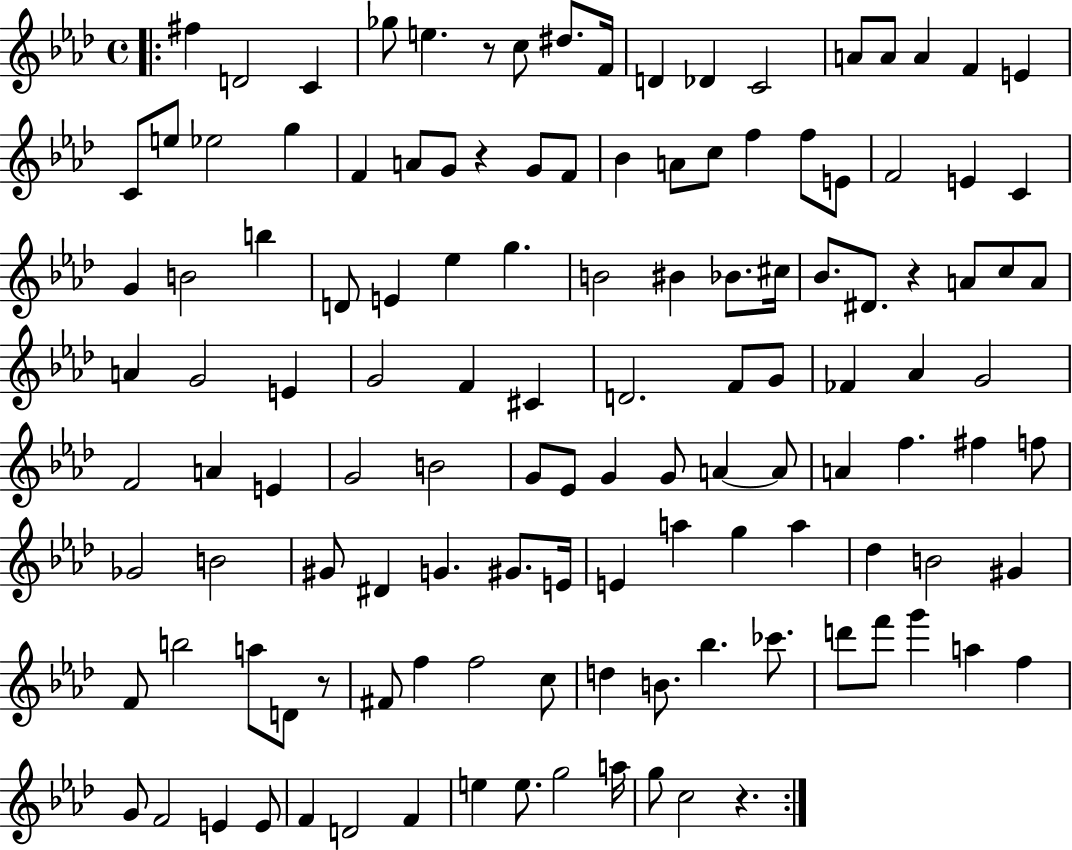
{
  \clef treble
  \time 4/4
  \defaultTimeSignature
  \key aes \major
  \repeat volta 2 { \bar ".|:" fis''4 d'2 c'4 | ges''8 e''4. r8 c''8 dis''8. f'16 | d'4 des'4 c'2 | a'8 a'8 a'4 f'4 e'4 | \break c'8 e''8 ees''2 g''4 | f'4 a'8 g'8 r4 g'8 f'8 | bes'4 a'8 c''8 f''4 f''8 e'8 | f'2 e'4 c'4 | \break g'4 b'2 b''4 | d'8 e'4 ees''4 g''4. | b'2 bis'4 bes'8. cis''16 | bes'8. dis'8. r4 a'8 c''8 a'8 | \break a'4 g'2 e'4 | g'2 f'4 cis'4 | d'2. f'8 g'8 | fes'4 aes'4 g'2 | \break f'2 a'4 e'4 | g'2 b'2 | g'8 ees'8 g'4 g'8 a'4~ a'8 | a'4 f''4. fis''4 f''8 | \break ges'2 b'2 | gis'8 dis'4 g'4. gis'8. e'16 | e'4 a''4 g''4 a''4 | des''4 b'2 gis'4 | \break f'8 b''2 a''8 d'8 r8 | fis'8 f''4 f''2 c''8 | d''4 b'8. bes''4. ces'''8. | d'''8 f'''8 g'''4 a''4 f''4 | \break g'8 f'2 e'4 e'8 | f'4 d'2 f'4 | e''4 e''8. g''2 a''16 | g''8 c''2 r4. | \break }
}